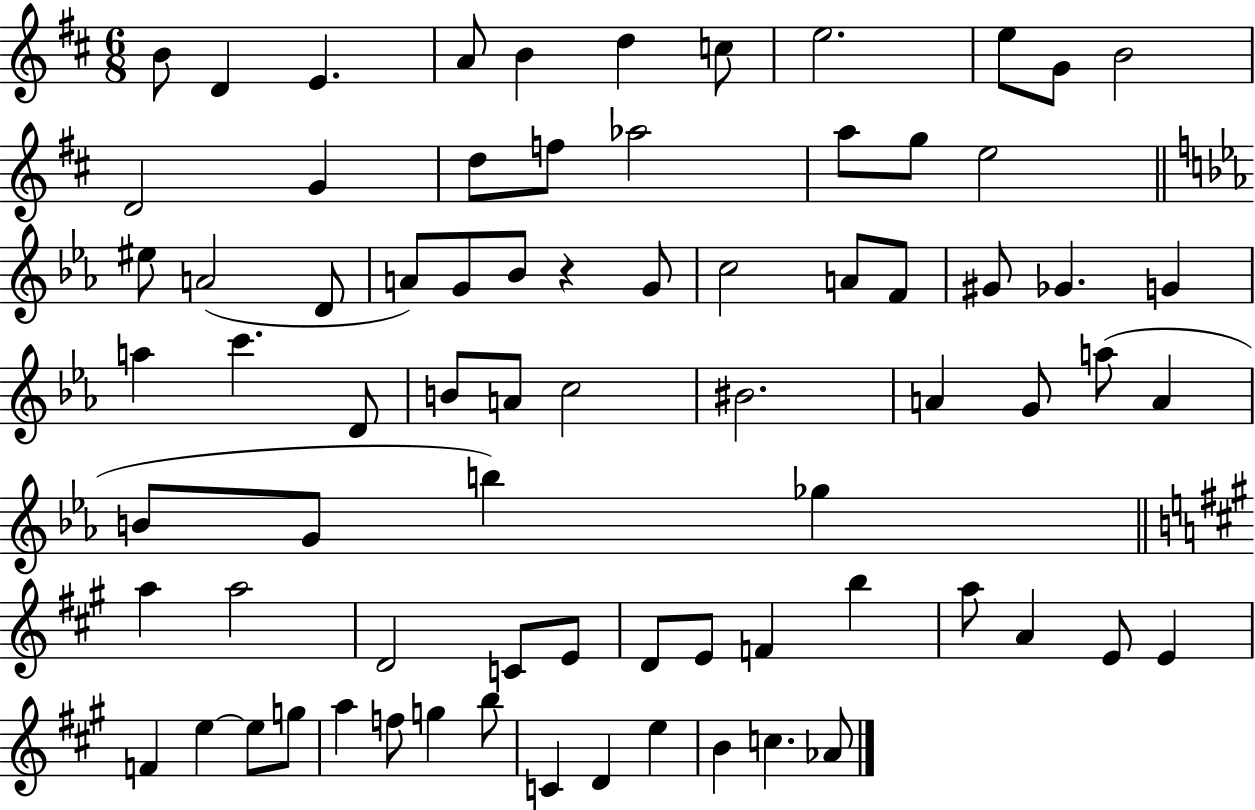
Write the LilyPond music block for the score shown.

{
  \clef treble
  \numericTimeSignature
  \time 6/8
  \key d \major
  b'8 d'4 e'4. | a'8 b'4 d''4 c''8 | e''2. | e''8 g'8 b'2 | \break d'2 g'4 | d''8 f''8 aes''2 | a''8 g''8 e''2 | \bar "||" \break \key c \minor eis''8 a'2( d'8 | a'8) g'8 bes'8 r4 g'8 | c''2 a'8 f'8 | gis'8 ges'4. g'4 | \break a''4 c'''4. d'8 | b'8 a'8 c''2 | bis'2. | a'4 g'8 a''8( a'4 | \break b'8 g'8 b''4) ges''4 | \bar "||" \break \key a \major a''4 a''2 | d'2 c'8 e'8 | d'8 e'8 f'4 b''4 | a''8 a'4 e'8 e'4 | \break f'4 e''4~ e''8 g''8 | a''4 f''8 g''4 b''8 | c'4 d'4 e''4 | b'4 c''4. aes'8 | \break \bar "|."
}